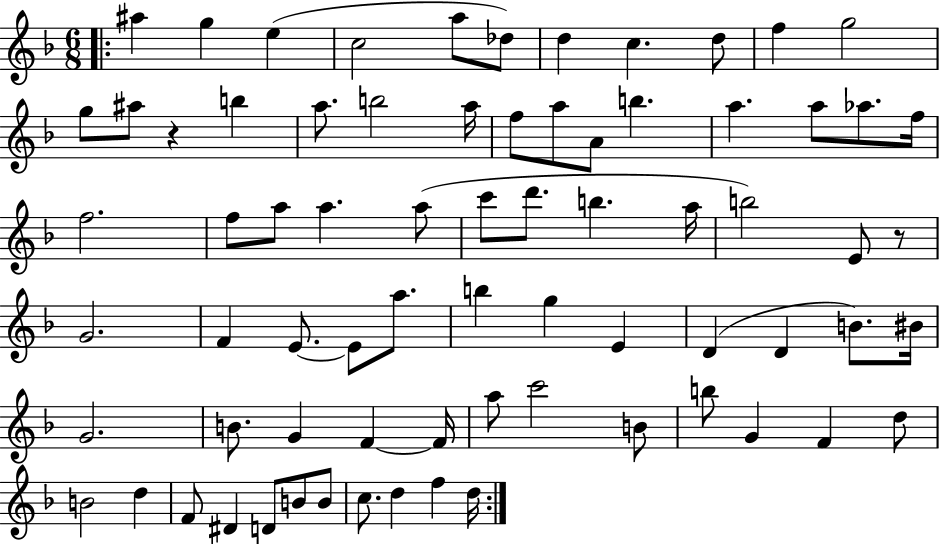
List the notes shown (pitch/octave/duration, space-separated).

A#5/q G5/q E5/q C5/h A5/e Db5/e D5/q C5/q. D5/e F5/q G5/h G5/e A#5/e R/q B5/q A5/e. B5/h A5/s F5/e A5/e A4/e B5/q. A5/q. A5/e Ab5/e. F5/s F5/h. F5/e A5/e A5/q. A5/e C6/e D6/e. B5/q. A5/s B5/h E4/e R/e G4/h. F4/q E4/e. E4/e A5/e. B5/q G5/q E4/q D4/q D4/q B4/e. B#4/s G4/h. B4/e. G4/q F4/q F4/s A5/e C6/h B4/e B5/e G4/q F4/q D5/e B4/h D5/q F4/e D#4/q D4/e B4/e B4/e C5/e. D5/q F5/q D5/s